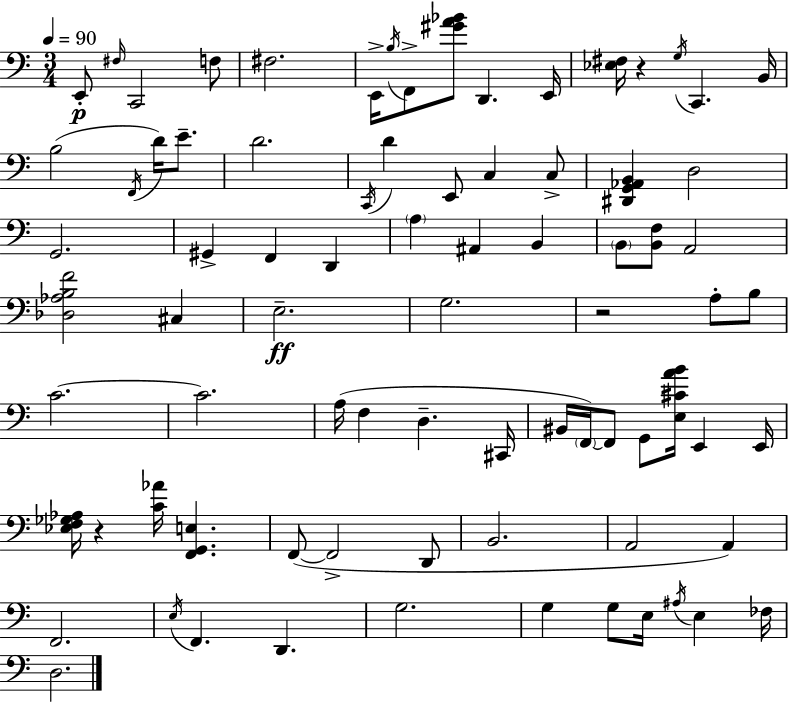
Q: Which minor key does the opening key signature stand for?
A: A minor